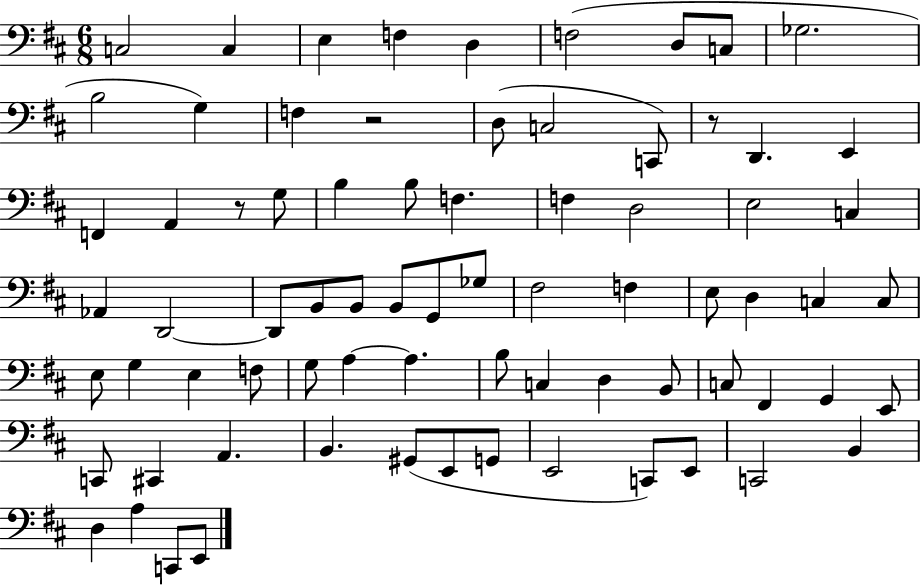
C3/h C3/q E3/q F3/q D3/q F3/h D3/e C3/e Gb3/h. B3/h G3/q F3/q R/h D3/e C3/h C2/e R/e D2/q. E2/q F2/q A2/q R/e G3/e B3/q B3/e F3/q. F3/q D3/h E3/h C3/q Ab2/q D2/h D2/e B2/e B2/e B2/e G2/e Gb3/e F#3/h F3/q E3/e D3/q C3/q C3/e E3/e G3/q E3/q F3/e G3/e A3/q A3/q. B3/e C3/q D3/q B2/e C3/e F#2/q G2/q E2/e C2/e C#2/q A2/q. B2/q. G#2/e E2/e G2/e E2/h C2/e E2/e C2/h B2/q D3/q A3/q C2/e E2/e